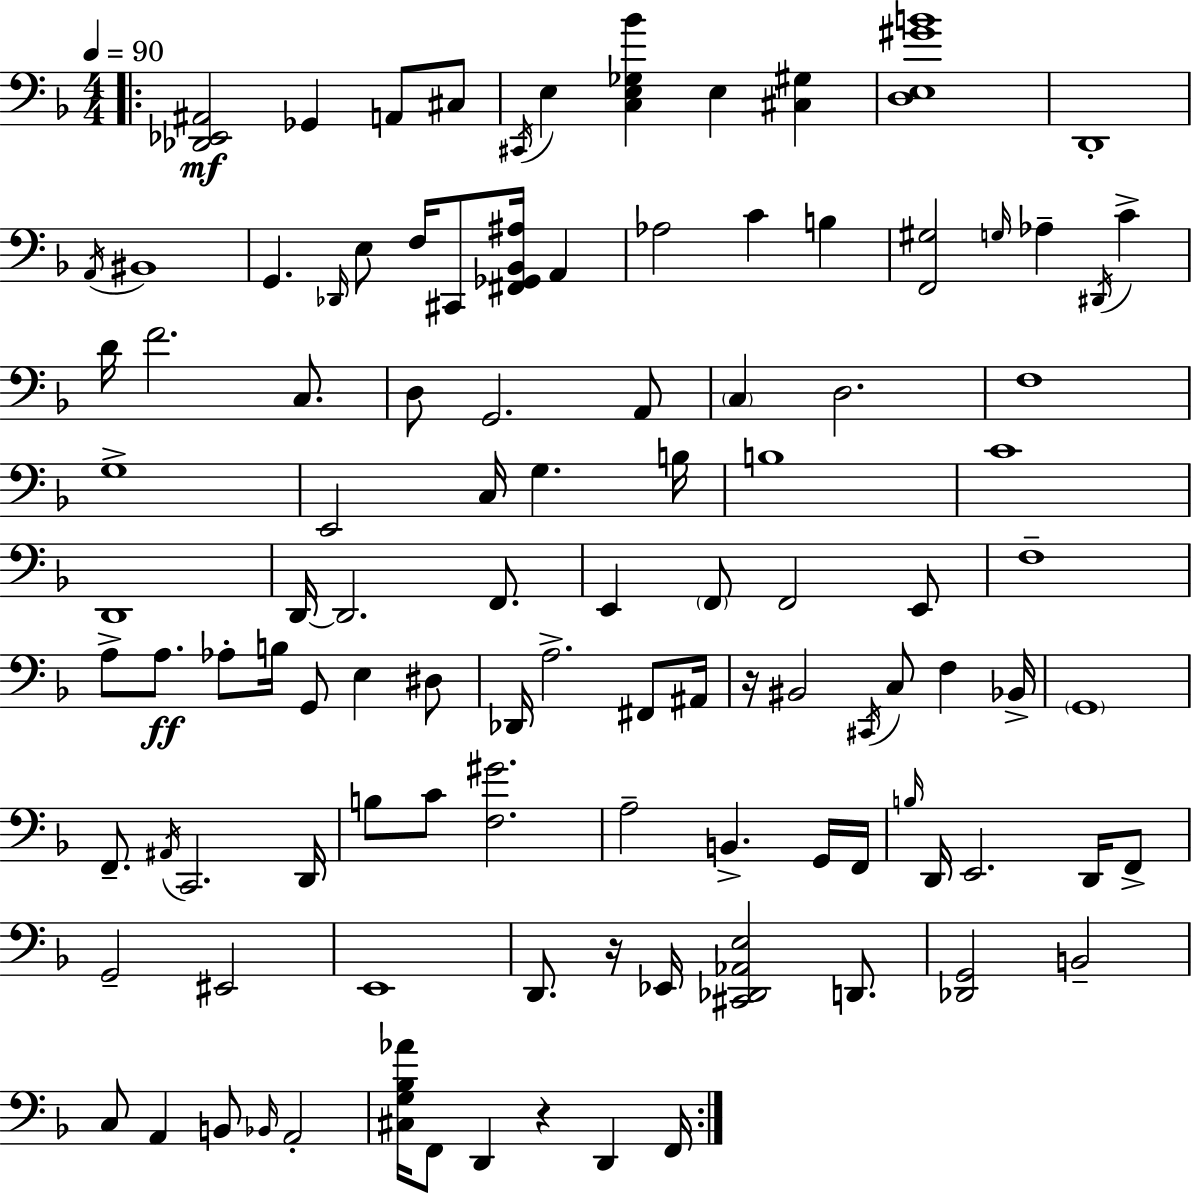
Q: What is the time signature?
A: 4/4